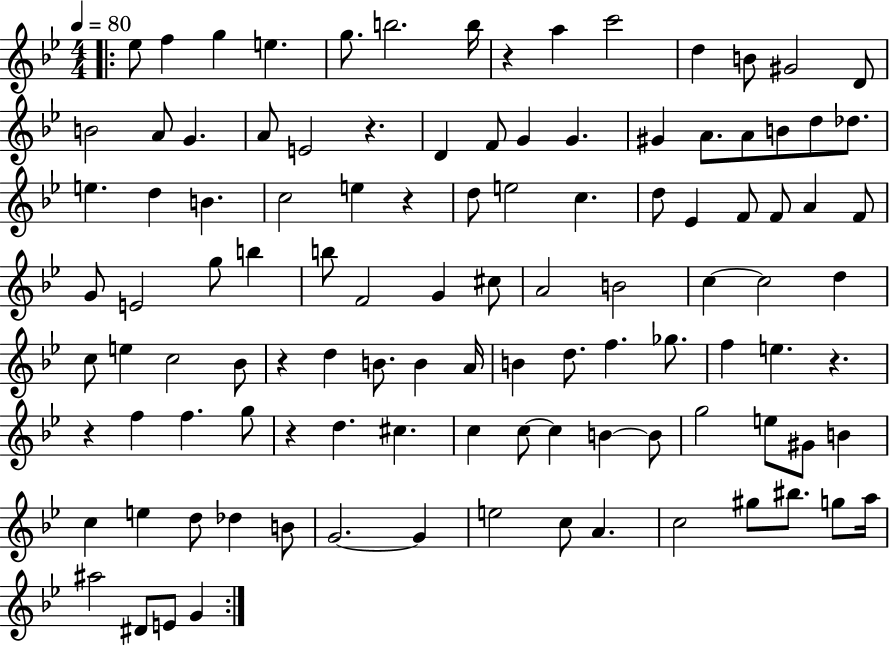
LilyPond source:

{
  \clef treble
  \numericTimeSignature
  \time 4/4
  \key bes \major
  \tempo 4 = 80
  \repeat volta 2 { \bar ".|:" ees''8 f''4 g''4 e''4. | g''8. b''2. b''16 | r4 a''4 c'''2 | d''4 b'8 gis'2 d'8 | \break b'2 a'8 g'4. | a'8 e'2 r4. | d'4 f'8 g'4 g'4. | gis'4 a'8. a'8 b'8 d''8 des''8. | \break e''4. d''4 b'4. | c''2 e''4 r4 | d''8 e''2 c''4. | d''8 ees'4 f'8 f'8 a'4 f'8 | \break g'8 e'2 g''8 b''4 | b''8 f'2 g'4 cis''8 | a'2 b'2 | c''4~ c''2 d''4 | \break c''8 e''4 c''2 bes'8 | r4 d''4 b'8. b'4 a'16 | b'4 d''8. f''4. ges''8. | f''4 e''4. r4. | \break r4 f''4 f''4. g''8 | r4 d''4. cis''4. | c''4 c''8~ c''4 b'4~ b'8 | g''2 e''8 gis'8 b'4 | \break c''4 e''4 d''8 des''4 b'8 | g'2.~ g'4 | e''2 c''8 a'4. | c''2 gis''8 bis''8. g''8 a''16 | \break ais''2 dis'8 e'8 g'4 | }
}